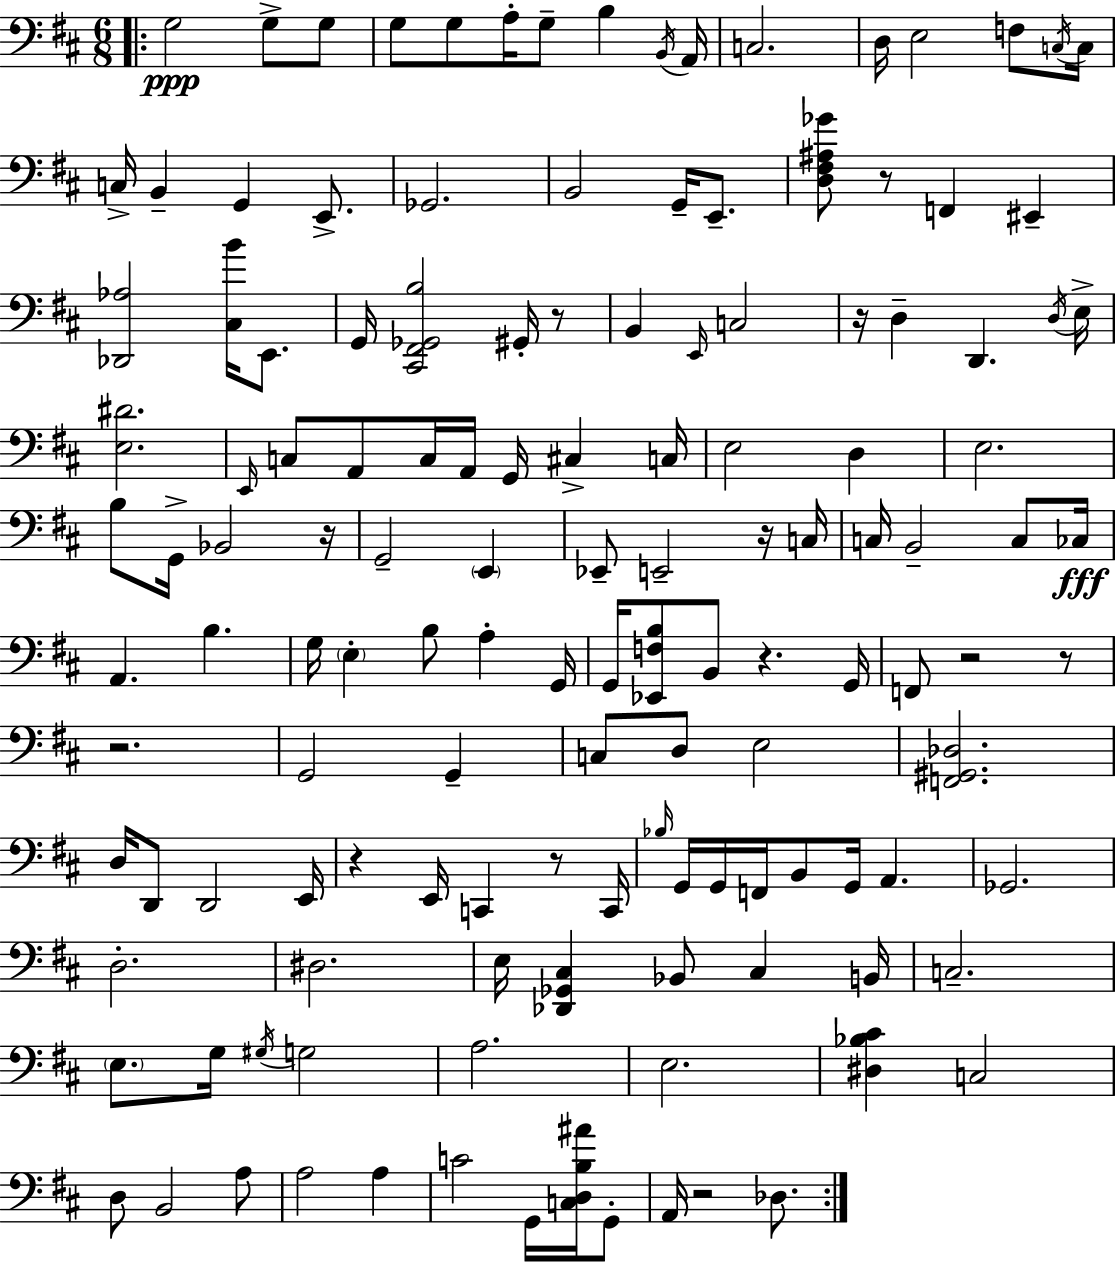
{
  \clef bass
  \numericTimeSignature
  \time 6/8
  \key d \major
  \repeat volta 2 { \bar ".|:" g2\ppp g8-> g8 | g8 g8 a16-. g8-- b4 \acciaccatura { b,16 } a,16 | c2. | d16 e2 f8 \acciaccatura { c16 } c16 | \break c16-> b,4-- g,4 e,8.-> | ges,2. | b,2 g,16-- e,8.-- | <d fis ais ges'>8 r8 f,4 eis,4-- | \break <des, aes>2 <cis b'>16 e,8. | g,16 <cis, fis, ges, b>2 gis,16-. r8 | b,4 \grace { e,16 } c2 | r16 d4-- d,4. \acciaccatura { d16 } e16-> | \break <e dis'>2. | \grace { e,16 } c8 a,8 c16 a,16 g,16 cis4-> c16 | e2 d4 | e2. | \break b8 g,16-> bes,2 r16 | g,2-- \parenthesize e,4 | ees,8-- e,2-- r16 c16 | c16 b,2-- c8 ces16\fff | \break a,4. b4. | g16 \parenthesize e4-. b8 a4-. g,16 | g,16 <ees, f b>8 b,8 r4. g,16 | f,8 r2 r8 | \break r2. | g,2 g,4-- | c8 d8 e2 | <f, gis, des>2. | \break d16 d,8 d,2 e,16 | r4 e,16 c,4 r8 c,16 | \grace { bes16 } g,16 g,16 f,16 b,8 g,16 a,4. | ges,2. | \break d2.-. | dis2. | e16 <des, ges, cis>4 bes,8 cis4 b,16 | c2.-- | \break \parenthesize e8. g16 \acciaccatura { gis16 } g2 | a2. | e2. | <dis bes cis'>4 c2 | \break d8 b,2 a8 | a2 a4 | c'2 g,16 <c d b ais'>16 g,8-. | a,16 r2 des8. | \break }
}